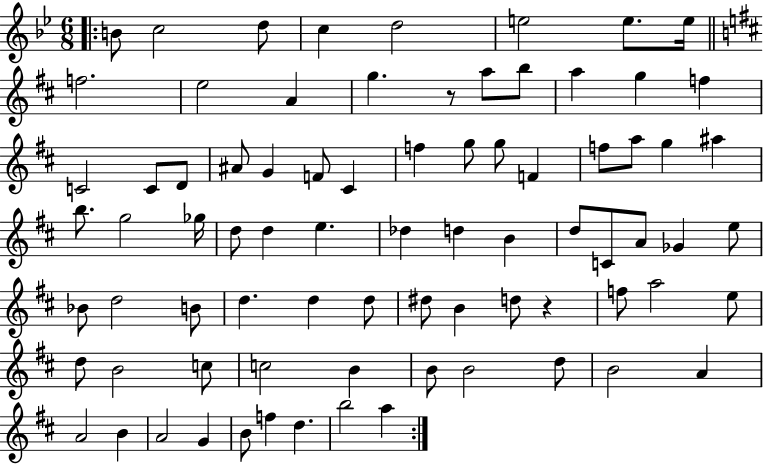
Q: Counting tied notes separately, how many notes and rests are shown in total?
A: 79